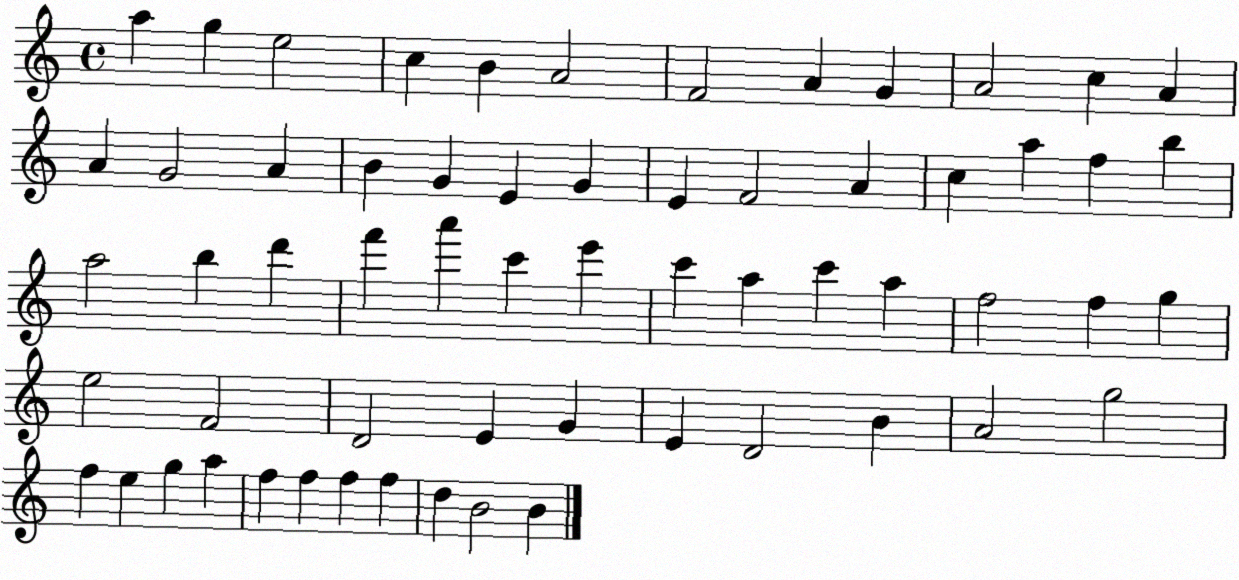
X:1
T:
M:C
L:1/8
K:C
a2 g2 e4 | c2 B2 A4 | F4 A2 G2 | A4 c2 A2 |
A2 G4 A2 | B2 G2 E2 G2 | E2 F4 A2 | c2 a2 f2 b2 |
a4 b2 d'2 | f'2 a'2 c'2 e'2 | c'2 a2 c'2 a2 | f4 f2 g2 |
e4 F4 | D4 E2 G2 | E2 D4 B2 | A4 g4 |
f2 e2 g2 a2 | f2 f2 f2 f2 | d2 B4 B2 |]